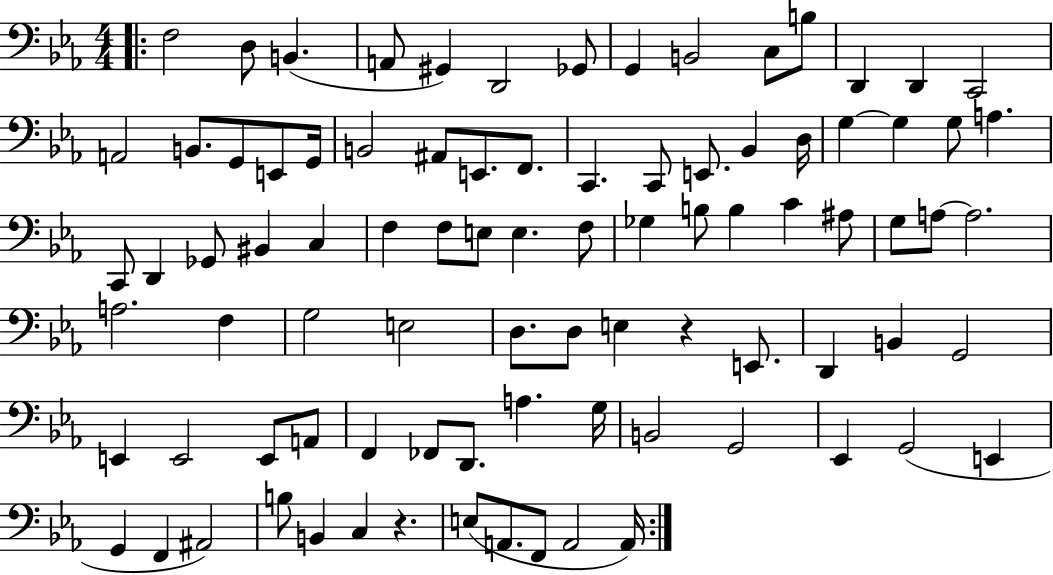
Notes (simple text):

F3/h D3/e B2/q. A2/e G#2/q D2/h Gb2/e G2/q B2/h C3/e B3/e D2/q D2/q C2/h A2/h B2/e. G2/e E2/e G2/s B2/h A#2/e E2/e. F2/e. C2/q. C2/e E2/e. Bb2/q D3/s G3/q G3/q G3/e A3/q. C2/e D2/q Gb2/e B#2/q C3/q F3/q F3/e E3/e E3/q. F3/e Gb3/q B3/e B3/q C4/q A#3/e G3/e A3/e A3/h. A3/h. F3/q G3/h E3/h D3/e. D3/e E3/q R/q E2/e. D2/q B2/q G2/h E2/q E2/h E2/e A2/e F2/q Fb2/e D2/e. A3/q. G3/s B2/h G2/h Eb2/q G2/h E2/q G2/q F2/q A#2/h B3/e B2/q C3/q R/q. E3/e A2/e. F2/e A2/h A2/s